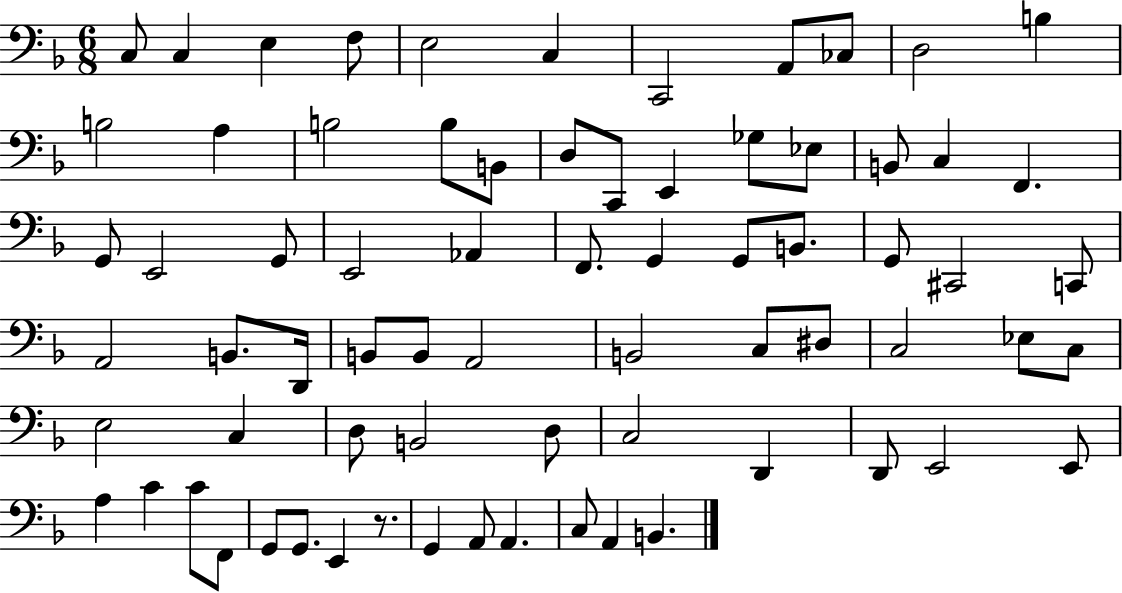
C3/e C3/q E3/q F3/e E3/h C3/q C2/h A2/e Cb3/e D3/h B3/q B3/h A3/q B3/h B3/e B2/e D3/e C2/e E2/q Gb3/e Eb3/e B2/e C3/q F2/q. G2/e E2/h G2/e E2/h Ab2/q F2/e. G2/q G2/e B2/e. G2/e C#2/h C2/e A2/h B2/e. D2/s B2/e B2/e A2/h B2/h C3/e D#3/e C3/h Eb3/e C3/e E3/h C3/q D3/e B2/h D3/e C3/h D2/q D2/e E2/h E2/e A3/q C4/q C4/e F2/e G2/e G2/e. E2/q R/e. G2/q A2/e A2/q. C3/e A2/q B2/q.